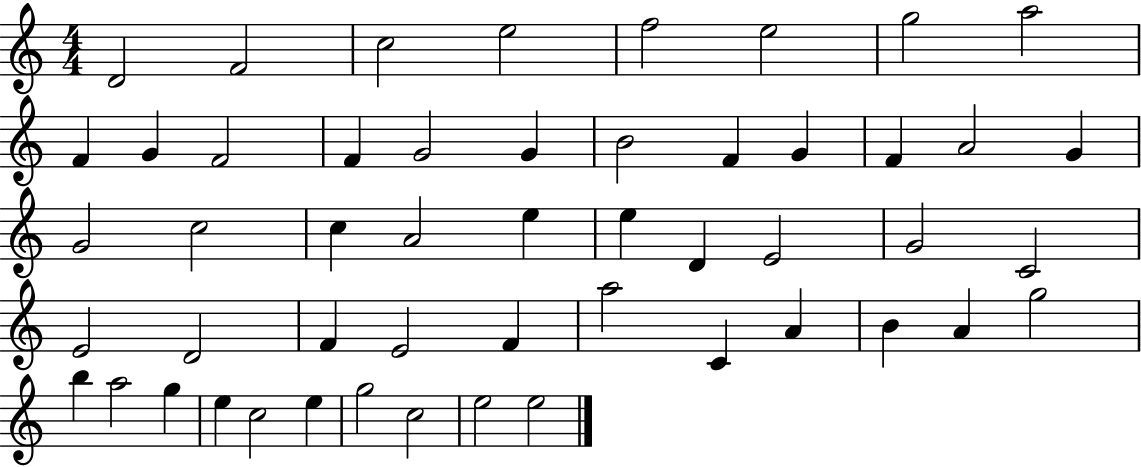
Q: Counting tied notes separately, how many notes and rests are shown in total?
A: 51